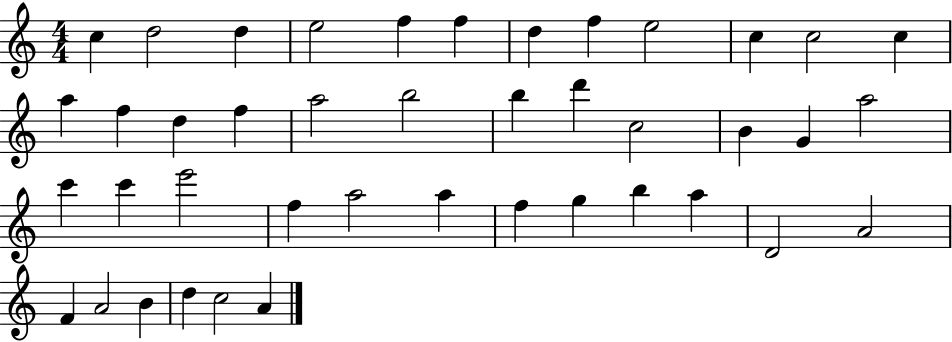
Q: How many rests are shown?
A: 0